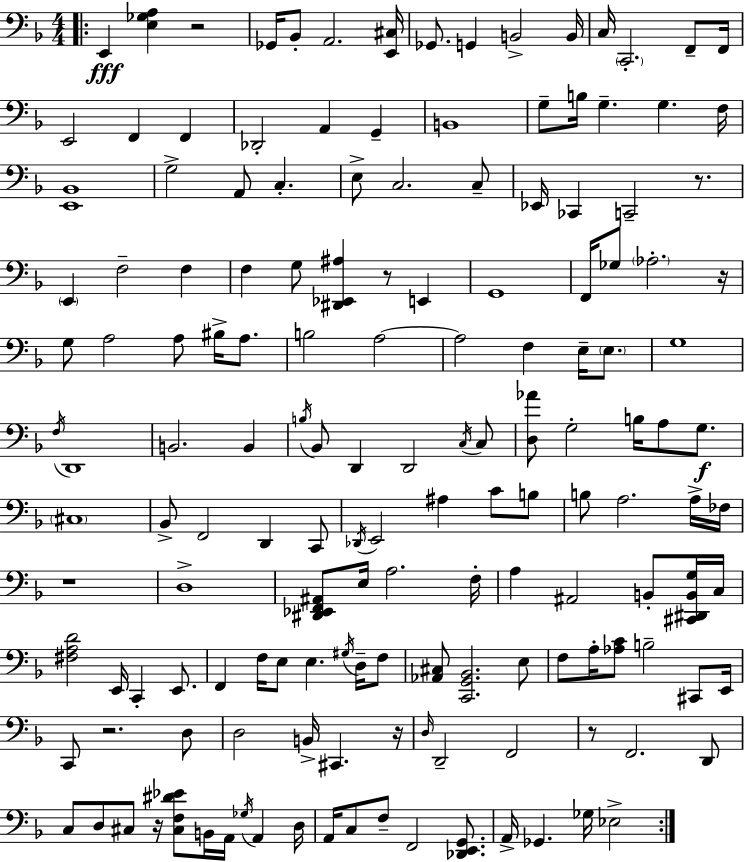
E2/q [E3,Gb3,A3]/q R/h Gb2/s Bb2/e A2/h. [E2,C#3]/s Gb2/e. G2/q B2/h B2/s C3/s C2/h. F2/e F2/s E2/h F2/q F2/q Db2/h A2/q G2/q B2/w G3/e B3/s G3/q. G3/q. F3/s [E2,Bb2]/w G3/h A2/e C3/q. E3/e C3/h. C3/e Eb2/s Cb2/q C2/h R/e. E2/q F3/h F3/q F3/q G3/e [D#2,Eb2,A#3]/q R/e E2/q G2/w F2/s Gb3/e Ab3/h. R/s G3/e A3/h A3/e B#3/s A3/e. B3/h A3/h A3/h F3/q E3/s E3/e. G3/w {F3/s} D2/w B2/h. B2/q {B3/s} Bb2/e D2/q D2/h {C3/s} C3/e [D3,Ab4]/e G3/h B3/s A3/e G3/e. C#3/w Bb2/e F2/h D2/q C2/e {Db2/s} E2/h A#3/q C4/e B3/e B3/e A3/h. A3/s Fb3/s R/w D3/w [D#2,Eb2,F2,A#2]/e E3/s A3/h. F3/s A3/q A#2/h B2/e [C#2,D#2,B2,G3]/s C3/s [F#3,A3,D4]/h E2/s C2/q E2/e. F2/q F3/s E3/e E3/q. {G#3/s} D3/s F3/e [Ab2,C#3]/e [C2,G2,Bb2]/h. E3/e F3/e A3/s [Ab3,C4]/e B3/h C#2/e E2/s C2/e R/h. D3/e D3/h B2/s C#2/q. R/s {D3/s} D2/h F2/h R/e F2/h. D2/e C3/e D3/e C#3/e R/s [C#3,F3,D#4,Eb4]/e B2/s A2/s {Gb3/s} A2/q D3/s A2/s C3/e F3/e F2/h [Db2,E2,G2]/e. A2/s Gb2/q. Gb3/s Eb3/h